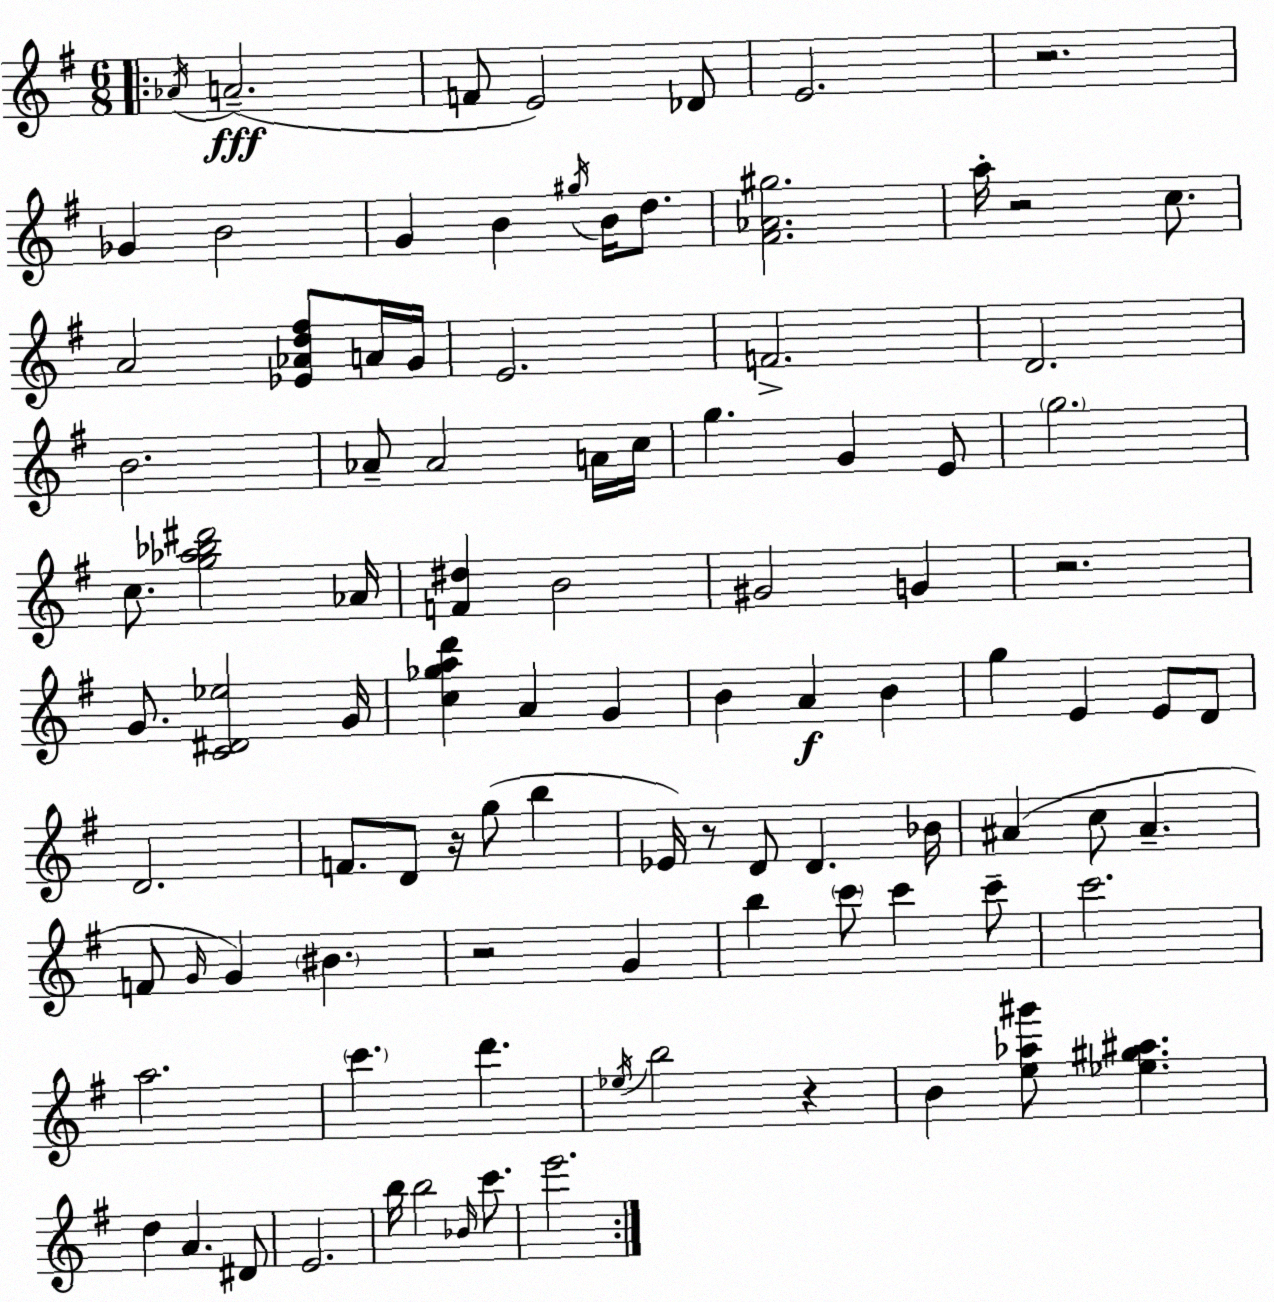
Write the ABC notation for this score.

X:1
T:
M:6/8
L:1/8
K:Em
|: {/_A/2} (!fff!!tenuto!=A6 | =F E4) _D | E6 | z6 |
_G2 B4 | G2 B2 {/^g/2} B/2 d3/2 | [F_A^g]6 | .a/2 z4 c3/2 |
A4 [_E_Adf] =A/2 G/2 | E6 | !accent!=F6 | D6 |
B6 | !tenuto!_A _A4 =A/2 c/2 | g3 G2 E | g6 |
c3/2 [g_a_b^d']4 _A/2 | [=F^d]2 B4 | ^G4 =G2 | z6 |
G3/2 [C^D_e]4 G/2 | [c_gad']2 A2 =G2 | B2 !f!A2 B2 | g2 E2 E D |
D6 | =F3/2 D z/2 (g b2 | _E/2) z D D3 _B/2 | (^A2 c !tenuto!^A3 |
=F {G/2} G2) ^B3 | z4 G2 | b2 c' c'2 !tenuto!c' | c'6 |
a6 | c'3 d'3 | {/_e/2} b4 z2 | B2 [e_a^g'] [_e^g^a]3 |
d2 A3 ^D | E6 | b/2 b4 {_B/2} c'3/2 | e'6 :|